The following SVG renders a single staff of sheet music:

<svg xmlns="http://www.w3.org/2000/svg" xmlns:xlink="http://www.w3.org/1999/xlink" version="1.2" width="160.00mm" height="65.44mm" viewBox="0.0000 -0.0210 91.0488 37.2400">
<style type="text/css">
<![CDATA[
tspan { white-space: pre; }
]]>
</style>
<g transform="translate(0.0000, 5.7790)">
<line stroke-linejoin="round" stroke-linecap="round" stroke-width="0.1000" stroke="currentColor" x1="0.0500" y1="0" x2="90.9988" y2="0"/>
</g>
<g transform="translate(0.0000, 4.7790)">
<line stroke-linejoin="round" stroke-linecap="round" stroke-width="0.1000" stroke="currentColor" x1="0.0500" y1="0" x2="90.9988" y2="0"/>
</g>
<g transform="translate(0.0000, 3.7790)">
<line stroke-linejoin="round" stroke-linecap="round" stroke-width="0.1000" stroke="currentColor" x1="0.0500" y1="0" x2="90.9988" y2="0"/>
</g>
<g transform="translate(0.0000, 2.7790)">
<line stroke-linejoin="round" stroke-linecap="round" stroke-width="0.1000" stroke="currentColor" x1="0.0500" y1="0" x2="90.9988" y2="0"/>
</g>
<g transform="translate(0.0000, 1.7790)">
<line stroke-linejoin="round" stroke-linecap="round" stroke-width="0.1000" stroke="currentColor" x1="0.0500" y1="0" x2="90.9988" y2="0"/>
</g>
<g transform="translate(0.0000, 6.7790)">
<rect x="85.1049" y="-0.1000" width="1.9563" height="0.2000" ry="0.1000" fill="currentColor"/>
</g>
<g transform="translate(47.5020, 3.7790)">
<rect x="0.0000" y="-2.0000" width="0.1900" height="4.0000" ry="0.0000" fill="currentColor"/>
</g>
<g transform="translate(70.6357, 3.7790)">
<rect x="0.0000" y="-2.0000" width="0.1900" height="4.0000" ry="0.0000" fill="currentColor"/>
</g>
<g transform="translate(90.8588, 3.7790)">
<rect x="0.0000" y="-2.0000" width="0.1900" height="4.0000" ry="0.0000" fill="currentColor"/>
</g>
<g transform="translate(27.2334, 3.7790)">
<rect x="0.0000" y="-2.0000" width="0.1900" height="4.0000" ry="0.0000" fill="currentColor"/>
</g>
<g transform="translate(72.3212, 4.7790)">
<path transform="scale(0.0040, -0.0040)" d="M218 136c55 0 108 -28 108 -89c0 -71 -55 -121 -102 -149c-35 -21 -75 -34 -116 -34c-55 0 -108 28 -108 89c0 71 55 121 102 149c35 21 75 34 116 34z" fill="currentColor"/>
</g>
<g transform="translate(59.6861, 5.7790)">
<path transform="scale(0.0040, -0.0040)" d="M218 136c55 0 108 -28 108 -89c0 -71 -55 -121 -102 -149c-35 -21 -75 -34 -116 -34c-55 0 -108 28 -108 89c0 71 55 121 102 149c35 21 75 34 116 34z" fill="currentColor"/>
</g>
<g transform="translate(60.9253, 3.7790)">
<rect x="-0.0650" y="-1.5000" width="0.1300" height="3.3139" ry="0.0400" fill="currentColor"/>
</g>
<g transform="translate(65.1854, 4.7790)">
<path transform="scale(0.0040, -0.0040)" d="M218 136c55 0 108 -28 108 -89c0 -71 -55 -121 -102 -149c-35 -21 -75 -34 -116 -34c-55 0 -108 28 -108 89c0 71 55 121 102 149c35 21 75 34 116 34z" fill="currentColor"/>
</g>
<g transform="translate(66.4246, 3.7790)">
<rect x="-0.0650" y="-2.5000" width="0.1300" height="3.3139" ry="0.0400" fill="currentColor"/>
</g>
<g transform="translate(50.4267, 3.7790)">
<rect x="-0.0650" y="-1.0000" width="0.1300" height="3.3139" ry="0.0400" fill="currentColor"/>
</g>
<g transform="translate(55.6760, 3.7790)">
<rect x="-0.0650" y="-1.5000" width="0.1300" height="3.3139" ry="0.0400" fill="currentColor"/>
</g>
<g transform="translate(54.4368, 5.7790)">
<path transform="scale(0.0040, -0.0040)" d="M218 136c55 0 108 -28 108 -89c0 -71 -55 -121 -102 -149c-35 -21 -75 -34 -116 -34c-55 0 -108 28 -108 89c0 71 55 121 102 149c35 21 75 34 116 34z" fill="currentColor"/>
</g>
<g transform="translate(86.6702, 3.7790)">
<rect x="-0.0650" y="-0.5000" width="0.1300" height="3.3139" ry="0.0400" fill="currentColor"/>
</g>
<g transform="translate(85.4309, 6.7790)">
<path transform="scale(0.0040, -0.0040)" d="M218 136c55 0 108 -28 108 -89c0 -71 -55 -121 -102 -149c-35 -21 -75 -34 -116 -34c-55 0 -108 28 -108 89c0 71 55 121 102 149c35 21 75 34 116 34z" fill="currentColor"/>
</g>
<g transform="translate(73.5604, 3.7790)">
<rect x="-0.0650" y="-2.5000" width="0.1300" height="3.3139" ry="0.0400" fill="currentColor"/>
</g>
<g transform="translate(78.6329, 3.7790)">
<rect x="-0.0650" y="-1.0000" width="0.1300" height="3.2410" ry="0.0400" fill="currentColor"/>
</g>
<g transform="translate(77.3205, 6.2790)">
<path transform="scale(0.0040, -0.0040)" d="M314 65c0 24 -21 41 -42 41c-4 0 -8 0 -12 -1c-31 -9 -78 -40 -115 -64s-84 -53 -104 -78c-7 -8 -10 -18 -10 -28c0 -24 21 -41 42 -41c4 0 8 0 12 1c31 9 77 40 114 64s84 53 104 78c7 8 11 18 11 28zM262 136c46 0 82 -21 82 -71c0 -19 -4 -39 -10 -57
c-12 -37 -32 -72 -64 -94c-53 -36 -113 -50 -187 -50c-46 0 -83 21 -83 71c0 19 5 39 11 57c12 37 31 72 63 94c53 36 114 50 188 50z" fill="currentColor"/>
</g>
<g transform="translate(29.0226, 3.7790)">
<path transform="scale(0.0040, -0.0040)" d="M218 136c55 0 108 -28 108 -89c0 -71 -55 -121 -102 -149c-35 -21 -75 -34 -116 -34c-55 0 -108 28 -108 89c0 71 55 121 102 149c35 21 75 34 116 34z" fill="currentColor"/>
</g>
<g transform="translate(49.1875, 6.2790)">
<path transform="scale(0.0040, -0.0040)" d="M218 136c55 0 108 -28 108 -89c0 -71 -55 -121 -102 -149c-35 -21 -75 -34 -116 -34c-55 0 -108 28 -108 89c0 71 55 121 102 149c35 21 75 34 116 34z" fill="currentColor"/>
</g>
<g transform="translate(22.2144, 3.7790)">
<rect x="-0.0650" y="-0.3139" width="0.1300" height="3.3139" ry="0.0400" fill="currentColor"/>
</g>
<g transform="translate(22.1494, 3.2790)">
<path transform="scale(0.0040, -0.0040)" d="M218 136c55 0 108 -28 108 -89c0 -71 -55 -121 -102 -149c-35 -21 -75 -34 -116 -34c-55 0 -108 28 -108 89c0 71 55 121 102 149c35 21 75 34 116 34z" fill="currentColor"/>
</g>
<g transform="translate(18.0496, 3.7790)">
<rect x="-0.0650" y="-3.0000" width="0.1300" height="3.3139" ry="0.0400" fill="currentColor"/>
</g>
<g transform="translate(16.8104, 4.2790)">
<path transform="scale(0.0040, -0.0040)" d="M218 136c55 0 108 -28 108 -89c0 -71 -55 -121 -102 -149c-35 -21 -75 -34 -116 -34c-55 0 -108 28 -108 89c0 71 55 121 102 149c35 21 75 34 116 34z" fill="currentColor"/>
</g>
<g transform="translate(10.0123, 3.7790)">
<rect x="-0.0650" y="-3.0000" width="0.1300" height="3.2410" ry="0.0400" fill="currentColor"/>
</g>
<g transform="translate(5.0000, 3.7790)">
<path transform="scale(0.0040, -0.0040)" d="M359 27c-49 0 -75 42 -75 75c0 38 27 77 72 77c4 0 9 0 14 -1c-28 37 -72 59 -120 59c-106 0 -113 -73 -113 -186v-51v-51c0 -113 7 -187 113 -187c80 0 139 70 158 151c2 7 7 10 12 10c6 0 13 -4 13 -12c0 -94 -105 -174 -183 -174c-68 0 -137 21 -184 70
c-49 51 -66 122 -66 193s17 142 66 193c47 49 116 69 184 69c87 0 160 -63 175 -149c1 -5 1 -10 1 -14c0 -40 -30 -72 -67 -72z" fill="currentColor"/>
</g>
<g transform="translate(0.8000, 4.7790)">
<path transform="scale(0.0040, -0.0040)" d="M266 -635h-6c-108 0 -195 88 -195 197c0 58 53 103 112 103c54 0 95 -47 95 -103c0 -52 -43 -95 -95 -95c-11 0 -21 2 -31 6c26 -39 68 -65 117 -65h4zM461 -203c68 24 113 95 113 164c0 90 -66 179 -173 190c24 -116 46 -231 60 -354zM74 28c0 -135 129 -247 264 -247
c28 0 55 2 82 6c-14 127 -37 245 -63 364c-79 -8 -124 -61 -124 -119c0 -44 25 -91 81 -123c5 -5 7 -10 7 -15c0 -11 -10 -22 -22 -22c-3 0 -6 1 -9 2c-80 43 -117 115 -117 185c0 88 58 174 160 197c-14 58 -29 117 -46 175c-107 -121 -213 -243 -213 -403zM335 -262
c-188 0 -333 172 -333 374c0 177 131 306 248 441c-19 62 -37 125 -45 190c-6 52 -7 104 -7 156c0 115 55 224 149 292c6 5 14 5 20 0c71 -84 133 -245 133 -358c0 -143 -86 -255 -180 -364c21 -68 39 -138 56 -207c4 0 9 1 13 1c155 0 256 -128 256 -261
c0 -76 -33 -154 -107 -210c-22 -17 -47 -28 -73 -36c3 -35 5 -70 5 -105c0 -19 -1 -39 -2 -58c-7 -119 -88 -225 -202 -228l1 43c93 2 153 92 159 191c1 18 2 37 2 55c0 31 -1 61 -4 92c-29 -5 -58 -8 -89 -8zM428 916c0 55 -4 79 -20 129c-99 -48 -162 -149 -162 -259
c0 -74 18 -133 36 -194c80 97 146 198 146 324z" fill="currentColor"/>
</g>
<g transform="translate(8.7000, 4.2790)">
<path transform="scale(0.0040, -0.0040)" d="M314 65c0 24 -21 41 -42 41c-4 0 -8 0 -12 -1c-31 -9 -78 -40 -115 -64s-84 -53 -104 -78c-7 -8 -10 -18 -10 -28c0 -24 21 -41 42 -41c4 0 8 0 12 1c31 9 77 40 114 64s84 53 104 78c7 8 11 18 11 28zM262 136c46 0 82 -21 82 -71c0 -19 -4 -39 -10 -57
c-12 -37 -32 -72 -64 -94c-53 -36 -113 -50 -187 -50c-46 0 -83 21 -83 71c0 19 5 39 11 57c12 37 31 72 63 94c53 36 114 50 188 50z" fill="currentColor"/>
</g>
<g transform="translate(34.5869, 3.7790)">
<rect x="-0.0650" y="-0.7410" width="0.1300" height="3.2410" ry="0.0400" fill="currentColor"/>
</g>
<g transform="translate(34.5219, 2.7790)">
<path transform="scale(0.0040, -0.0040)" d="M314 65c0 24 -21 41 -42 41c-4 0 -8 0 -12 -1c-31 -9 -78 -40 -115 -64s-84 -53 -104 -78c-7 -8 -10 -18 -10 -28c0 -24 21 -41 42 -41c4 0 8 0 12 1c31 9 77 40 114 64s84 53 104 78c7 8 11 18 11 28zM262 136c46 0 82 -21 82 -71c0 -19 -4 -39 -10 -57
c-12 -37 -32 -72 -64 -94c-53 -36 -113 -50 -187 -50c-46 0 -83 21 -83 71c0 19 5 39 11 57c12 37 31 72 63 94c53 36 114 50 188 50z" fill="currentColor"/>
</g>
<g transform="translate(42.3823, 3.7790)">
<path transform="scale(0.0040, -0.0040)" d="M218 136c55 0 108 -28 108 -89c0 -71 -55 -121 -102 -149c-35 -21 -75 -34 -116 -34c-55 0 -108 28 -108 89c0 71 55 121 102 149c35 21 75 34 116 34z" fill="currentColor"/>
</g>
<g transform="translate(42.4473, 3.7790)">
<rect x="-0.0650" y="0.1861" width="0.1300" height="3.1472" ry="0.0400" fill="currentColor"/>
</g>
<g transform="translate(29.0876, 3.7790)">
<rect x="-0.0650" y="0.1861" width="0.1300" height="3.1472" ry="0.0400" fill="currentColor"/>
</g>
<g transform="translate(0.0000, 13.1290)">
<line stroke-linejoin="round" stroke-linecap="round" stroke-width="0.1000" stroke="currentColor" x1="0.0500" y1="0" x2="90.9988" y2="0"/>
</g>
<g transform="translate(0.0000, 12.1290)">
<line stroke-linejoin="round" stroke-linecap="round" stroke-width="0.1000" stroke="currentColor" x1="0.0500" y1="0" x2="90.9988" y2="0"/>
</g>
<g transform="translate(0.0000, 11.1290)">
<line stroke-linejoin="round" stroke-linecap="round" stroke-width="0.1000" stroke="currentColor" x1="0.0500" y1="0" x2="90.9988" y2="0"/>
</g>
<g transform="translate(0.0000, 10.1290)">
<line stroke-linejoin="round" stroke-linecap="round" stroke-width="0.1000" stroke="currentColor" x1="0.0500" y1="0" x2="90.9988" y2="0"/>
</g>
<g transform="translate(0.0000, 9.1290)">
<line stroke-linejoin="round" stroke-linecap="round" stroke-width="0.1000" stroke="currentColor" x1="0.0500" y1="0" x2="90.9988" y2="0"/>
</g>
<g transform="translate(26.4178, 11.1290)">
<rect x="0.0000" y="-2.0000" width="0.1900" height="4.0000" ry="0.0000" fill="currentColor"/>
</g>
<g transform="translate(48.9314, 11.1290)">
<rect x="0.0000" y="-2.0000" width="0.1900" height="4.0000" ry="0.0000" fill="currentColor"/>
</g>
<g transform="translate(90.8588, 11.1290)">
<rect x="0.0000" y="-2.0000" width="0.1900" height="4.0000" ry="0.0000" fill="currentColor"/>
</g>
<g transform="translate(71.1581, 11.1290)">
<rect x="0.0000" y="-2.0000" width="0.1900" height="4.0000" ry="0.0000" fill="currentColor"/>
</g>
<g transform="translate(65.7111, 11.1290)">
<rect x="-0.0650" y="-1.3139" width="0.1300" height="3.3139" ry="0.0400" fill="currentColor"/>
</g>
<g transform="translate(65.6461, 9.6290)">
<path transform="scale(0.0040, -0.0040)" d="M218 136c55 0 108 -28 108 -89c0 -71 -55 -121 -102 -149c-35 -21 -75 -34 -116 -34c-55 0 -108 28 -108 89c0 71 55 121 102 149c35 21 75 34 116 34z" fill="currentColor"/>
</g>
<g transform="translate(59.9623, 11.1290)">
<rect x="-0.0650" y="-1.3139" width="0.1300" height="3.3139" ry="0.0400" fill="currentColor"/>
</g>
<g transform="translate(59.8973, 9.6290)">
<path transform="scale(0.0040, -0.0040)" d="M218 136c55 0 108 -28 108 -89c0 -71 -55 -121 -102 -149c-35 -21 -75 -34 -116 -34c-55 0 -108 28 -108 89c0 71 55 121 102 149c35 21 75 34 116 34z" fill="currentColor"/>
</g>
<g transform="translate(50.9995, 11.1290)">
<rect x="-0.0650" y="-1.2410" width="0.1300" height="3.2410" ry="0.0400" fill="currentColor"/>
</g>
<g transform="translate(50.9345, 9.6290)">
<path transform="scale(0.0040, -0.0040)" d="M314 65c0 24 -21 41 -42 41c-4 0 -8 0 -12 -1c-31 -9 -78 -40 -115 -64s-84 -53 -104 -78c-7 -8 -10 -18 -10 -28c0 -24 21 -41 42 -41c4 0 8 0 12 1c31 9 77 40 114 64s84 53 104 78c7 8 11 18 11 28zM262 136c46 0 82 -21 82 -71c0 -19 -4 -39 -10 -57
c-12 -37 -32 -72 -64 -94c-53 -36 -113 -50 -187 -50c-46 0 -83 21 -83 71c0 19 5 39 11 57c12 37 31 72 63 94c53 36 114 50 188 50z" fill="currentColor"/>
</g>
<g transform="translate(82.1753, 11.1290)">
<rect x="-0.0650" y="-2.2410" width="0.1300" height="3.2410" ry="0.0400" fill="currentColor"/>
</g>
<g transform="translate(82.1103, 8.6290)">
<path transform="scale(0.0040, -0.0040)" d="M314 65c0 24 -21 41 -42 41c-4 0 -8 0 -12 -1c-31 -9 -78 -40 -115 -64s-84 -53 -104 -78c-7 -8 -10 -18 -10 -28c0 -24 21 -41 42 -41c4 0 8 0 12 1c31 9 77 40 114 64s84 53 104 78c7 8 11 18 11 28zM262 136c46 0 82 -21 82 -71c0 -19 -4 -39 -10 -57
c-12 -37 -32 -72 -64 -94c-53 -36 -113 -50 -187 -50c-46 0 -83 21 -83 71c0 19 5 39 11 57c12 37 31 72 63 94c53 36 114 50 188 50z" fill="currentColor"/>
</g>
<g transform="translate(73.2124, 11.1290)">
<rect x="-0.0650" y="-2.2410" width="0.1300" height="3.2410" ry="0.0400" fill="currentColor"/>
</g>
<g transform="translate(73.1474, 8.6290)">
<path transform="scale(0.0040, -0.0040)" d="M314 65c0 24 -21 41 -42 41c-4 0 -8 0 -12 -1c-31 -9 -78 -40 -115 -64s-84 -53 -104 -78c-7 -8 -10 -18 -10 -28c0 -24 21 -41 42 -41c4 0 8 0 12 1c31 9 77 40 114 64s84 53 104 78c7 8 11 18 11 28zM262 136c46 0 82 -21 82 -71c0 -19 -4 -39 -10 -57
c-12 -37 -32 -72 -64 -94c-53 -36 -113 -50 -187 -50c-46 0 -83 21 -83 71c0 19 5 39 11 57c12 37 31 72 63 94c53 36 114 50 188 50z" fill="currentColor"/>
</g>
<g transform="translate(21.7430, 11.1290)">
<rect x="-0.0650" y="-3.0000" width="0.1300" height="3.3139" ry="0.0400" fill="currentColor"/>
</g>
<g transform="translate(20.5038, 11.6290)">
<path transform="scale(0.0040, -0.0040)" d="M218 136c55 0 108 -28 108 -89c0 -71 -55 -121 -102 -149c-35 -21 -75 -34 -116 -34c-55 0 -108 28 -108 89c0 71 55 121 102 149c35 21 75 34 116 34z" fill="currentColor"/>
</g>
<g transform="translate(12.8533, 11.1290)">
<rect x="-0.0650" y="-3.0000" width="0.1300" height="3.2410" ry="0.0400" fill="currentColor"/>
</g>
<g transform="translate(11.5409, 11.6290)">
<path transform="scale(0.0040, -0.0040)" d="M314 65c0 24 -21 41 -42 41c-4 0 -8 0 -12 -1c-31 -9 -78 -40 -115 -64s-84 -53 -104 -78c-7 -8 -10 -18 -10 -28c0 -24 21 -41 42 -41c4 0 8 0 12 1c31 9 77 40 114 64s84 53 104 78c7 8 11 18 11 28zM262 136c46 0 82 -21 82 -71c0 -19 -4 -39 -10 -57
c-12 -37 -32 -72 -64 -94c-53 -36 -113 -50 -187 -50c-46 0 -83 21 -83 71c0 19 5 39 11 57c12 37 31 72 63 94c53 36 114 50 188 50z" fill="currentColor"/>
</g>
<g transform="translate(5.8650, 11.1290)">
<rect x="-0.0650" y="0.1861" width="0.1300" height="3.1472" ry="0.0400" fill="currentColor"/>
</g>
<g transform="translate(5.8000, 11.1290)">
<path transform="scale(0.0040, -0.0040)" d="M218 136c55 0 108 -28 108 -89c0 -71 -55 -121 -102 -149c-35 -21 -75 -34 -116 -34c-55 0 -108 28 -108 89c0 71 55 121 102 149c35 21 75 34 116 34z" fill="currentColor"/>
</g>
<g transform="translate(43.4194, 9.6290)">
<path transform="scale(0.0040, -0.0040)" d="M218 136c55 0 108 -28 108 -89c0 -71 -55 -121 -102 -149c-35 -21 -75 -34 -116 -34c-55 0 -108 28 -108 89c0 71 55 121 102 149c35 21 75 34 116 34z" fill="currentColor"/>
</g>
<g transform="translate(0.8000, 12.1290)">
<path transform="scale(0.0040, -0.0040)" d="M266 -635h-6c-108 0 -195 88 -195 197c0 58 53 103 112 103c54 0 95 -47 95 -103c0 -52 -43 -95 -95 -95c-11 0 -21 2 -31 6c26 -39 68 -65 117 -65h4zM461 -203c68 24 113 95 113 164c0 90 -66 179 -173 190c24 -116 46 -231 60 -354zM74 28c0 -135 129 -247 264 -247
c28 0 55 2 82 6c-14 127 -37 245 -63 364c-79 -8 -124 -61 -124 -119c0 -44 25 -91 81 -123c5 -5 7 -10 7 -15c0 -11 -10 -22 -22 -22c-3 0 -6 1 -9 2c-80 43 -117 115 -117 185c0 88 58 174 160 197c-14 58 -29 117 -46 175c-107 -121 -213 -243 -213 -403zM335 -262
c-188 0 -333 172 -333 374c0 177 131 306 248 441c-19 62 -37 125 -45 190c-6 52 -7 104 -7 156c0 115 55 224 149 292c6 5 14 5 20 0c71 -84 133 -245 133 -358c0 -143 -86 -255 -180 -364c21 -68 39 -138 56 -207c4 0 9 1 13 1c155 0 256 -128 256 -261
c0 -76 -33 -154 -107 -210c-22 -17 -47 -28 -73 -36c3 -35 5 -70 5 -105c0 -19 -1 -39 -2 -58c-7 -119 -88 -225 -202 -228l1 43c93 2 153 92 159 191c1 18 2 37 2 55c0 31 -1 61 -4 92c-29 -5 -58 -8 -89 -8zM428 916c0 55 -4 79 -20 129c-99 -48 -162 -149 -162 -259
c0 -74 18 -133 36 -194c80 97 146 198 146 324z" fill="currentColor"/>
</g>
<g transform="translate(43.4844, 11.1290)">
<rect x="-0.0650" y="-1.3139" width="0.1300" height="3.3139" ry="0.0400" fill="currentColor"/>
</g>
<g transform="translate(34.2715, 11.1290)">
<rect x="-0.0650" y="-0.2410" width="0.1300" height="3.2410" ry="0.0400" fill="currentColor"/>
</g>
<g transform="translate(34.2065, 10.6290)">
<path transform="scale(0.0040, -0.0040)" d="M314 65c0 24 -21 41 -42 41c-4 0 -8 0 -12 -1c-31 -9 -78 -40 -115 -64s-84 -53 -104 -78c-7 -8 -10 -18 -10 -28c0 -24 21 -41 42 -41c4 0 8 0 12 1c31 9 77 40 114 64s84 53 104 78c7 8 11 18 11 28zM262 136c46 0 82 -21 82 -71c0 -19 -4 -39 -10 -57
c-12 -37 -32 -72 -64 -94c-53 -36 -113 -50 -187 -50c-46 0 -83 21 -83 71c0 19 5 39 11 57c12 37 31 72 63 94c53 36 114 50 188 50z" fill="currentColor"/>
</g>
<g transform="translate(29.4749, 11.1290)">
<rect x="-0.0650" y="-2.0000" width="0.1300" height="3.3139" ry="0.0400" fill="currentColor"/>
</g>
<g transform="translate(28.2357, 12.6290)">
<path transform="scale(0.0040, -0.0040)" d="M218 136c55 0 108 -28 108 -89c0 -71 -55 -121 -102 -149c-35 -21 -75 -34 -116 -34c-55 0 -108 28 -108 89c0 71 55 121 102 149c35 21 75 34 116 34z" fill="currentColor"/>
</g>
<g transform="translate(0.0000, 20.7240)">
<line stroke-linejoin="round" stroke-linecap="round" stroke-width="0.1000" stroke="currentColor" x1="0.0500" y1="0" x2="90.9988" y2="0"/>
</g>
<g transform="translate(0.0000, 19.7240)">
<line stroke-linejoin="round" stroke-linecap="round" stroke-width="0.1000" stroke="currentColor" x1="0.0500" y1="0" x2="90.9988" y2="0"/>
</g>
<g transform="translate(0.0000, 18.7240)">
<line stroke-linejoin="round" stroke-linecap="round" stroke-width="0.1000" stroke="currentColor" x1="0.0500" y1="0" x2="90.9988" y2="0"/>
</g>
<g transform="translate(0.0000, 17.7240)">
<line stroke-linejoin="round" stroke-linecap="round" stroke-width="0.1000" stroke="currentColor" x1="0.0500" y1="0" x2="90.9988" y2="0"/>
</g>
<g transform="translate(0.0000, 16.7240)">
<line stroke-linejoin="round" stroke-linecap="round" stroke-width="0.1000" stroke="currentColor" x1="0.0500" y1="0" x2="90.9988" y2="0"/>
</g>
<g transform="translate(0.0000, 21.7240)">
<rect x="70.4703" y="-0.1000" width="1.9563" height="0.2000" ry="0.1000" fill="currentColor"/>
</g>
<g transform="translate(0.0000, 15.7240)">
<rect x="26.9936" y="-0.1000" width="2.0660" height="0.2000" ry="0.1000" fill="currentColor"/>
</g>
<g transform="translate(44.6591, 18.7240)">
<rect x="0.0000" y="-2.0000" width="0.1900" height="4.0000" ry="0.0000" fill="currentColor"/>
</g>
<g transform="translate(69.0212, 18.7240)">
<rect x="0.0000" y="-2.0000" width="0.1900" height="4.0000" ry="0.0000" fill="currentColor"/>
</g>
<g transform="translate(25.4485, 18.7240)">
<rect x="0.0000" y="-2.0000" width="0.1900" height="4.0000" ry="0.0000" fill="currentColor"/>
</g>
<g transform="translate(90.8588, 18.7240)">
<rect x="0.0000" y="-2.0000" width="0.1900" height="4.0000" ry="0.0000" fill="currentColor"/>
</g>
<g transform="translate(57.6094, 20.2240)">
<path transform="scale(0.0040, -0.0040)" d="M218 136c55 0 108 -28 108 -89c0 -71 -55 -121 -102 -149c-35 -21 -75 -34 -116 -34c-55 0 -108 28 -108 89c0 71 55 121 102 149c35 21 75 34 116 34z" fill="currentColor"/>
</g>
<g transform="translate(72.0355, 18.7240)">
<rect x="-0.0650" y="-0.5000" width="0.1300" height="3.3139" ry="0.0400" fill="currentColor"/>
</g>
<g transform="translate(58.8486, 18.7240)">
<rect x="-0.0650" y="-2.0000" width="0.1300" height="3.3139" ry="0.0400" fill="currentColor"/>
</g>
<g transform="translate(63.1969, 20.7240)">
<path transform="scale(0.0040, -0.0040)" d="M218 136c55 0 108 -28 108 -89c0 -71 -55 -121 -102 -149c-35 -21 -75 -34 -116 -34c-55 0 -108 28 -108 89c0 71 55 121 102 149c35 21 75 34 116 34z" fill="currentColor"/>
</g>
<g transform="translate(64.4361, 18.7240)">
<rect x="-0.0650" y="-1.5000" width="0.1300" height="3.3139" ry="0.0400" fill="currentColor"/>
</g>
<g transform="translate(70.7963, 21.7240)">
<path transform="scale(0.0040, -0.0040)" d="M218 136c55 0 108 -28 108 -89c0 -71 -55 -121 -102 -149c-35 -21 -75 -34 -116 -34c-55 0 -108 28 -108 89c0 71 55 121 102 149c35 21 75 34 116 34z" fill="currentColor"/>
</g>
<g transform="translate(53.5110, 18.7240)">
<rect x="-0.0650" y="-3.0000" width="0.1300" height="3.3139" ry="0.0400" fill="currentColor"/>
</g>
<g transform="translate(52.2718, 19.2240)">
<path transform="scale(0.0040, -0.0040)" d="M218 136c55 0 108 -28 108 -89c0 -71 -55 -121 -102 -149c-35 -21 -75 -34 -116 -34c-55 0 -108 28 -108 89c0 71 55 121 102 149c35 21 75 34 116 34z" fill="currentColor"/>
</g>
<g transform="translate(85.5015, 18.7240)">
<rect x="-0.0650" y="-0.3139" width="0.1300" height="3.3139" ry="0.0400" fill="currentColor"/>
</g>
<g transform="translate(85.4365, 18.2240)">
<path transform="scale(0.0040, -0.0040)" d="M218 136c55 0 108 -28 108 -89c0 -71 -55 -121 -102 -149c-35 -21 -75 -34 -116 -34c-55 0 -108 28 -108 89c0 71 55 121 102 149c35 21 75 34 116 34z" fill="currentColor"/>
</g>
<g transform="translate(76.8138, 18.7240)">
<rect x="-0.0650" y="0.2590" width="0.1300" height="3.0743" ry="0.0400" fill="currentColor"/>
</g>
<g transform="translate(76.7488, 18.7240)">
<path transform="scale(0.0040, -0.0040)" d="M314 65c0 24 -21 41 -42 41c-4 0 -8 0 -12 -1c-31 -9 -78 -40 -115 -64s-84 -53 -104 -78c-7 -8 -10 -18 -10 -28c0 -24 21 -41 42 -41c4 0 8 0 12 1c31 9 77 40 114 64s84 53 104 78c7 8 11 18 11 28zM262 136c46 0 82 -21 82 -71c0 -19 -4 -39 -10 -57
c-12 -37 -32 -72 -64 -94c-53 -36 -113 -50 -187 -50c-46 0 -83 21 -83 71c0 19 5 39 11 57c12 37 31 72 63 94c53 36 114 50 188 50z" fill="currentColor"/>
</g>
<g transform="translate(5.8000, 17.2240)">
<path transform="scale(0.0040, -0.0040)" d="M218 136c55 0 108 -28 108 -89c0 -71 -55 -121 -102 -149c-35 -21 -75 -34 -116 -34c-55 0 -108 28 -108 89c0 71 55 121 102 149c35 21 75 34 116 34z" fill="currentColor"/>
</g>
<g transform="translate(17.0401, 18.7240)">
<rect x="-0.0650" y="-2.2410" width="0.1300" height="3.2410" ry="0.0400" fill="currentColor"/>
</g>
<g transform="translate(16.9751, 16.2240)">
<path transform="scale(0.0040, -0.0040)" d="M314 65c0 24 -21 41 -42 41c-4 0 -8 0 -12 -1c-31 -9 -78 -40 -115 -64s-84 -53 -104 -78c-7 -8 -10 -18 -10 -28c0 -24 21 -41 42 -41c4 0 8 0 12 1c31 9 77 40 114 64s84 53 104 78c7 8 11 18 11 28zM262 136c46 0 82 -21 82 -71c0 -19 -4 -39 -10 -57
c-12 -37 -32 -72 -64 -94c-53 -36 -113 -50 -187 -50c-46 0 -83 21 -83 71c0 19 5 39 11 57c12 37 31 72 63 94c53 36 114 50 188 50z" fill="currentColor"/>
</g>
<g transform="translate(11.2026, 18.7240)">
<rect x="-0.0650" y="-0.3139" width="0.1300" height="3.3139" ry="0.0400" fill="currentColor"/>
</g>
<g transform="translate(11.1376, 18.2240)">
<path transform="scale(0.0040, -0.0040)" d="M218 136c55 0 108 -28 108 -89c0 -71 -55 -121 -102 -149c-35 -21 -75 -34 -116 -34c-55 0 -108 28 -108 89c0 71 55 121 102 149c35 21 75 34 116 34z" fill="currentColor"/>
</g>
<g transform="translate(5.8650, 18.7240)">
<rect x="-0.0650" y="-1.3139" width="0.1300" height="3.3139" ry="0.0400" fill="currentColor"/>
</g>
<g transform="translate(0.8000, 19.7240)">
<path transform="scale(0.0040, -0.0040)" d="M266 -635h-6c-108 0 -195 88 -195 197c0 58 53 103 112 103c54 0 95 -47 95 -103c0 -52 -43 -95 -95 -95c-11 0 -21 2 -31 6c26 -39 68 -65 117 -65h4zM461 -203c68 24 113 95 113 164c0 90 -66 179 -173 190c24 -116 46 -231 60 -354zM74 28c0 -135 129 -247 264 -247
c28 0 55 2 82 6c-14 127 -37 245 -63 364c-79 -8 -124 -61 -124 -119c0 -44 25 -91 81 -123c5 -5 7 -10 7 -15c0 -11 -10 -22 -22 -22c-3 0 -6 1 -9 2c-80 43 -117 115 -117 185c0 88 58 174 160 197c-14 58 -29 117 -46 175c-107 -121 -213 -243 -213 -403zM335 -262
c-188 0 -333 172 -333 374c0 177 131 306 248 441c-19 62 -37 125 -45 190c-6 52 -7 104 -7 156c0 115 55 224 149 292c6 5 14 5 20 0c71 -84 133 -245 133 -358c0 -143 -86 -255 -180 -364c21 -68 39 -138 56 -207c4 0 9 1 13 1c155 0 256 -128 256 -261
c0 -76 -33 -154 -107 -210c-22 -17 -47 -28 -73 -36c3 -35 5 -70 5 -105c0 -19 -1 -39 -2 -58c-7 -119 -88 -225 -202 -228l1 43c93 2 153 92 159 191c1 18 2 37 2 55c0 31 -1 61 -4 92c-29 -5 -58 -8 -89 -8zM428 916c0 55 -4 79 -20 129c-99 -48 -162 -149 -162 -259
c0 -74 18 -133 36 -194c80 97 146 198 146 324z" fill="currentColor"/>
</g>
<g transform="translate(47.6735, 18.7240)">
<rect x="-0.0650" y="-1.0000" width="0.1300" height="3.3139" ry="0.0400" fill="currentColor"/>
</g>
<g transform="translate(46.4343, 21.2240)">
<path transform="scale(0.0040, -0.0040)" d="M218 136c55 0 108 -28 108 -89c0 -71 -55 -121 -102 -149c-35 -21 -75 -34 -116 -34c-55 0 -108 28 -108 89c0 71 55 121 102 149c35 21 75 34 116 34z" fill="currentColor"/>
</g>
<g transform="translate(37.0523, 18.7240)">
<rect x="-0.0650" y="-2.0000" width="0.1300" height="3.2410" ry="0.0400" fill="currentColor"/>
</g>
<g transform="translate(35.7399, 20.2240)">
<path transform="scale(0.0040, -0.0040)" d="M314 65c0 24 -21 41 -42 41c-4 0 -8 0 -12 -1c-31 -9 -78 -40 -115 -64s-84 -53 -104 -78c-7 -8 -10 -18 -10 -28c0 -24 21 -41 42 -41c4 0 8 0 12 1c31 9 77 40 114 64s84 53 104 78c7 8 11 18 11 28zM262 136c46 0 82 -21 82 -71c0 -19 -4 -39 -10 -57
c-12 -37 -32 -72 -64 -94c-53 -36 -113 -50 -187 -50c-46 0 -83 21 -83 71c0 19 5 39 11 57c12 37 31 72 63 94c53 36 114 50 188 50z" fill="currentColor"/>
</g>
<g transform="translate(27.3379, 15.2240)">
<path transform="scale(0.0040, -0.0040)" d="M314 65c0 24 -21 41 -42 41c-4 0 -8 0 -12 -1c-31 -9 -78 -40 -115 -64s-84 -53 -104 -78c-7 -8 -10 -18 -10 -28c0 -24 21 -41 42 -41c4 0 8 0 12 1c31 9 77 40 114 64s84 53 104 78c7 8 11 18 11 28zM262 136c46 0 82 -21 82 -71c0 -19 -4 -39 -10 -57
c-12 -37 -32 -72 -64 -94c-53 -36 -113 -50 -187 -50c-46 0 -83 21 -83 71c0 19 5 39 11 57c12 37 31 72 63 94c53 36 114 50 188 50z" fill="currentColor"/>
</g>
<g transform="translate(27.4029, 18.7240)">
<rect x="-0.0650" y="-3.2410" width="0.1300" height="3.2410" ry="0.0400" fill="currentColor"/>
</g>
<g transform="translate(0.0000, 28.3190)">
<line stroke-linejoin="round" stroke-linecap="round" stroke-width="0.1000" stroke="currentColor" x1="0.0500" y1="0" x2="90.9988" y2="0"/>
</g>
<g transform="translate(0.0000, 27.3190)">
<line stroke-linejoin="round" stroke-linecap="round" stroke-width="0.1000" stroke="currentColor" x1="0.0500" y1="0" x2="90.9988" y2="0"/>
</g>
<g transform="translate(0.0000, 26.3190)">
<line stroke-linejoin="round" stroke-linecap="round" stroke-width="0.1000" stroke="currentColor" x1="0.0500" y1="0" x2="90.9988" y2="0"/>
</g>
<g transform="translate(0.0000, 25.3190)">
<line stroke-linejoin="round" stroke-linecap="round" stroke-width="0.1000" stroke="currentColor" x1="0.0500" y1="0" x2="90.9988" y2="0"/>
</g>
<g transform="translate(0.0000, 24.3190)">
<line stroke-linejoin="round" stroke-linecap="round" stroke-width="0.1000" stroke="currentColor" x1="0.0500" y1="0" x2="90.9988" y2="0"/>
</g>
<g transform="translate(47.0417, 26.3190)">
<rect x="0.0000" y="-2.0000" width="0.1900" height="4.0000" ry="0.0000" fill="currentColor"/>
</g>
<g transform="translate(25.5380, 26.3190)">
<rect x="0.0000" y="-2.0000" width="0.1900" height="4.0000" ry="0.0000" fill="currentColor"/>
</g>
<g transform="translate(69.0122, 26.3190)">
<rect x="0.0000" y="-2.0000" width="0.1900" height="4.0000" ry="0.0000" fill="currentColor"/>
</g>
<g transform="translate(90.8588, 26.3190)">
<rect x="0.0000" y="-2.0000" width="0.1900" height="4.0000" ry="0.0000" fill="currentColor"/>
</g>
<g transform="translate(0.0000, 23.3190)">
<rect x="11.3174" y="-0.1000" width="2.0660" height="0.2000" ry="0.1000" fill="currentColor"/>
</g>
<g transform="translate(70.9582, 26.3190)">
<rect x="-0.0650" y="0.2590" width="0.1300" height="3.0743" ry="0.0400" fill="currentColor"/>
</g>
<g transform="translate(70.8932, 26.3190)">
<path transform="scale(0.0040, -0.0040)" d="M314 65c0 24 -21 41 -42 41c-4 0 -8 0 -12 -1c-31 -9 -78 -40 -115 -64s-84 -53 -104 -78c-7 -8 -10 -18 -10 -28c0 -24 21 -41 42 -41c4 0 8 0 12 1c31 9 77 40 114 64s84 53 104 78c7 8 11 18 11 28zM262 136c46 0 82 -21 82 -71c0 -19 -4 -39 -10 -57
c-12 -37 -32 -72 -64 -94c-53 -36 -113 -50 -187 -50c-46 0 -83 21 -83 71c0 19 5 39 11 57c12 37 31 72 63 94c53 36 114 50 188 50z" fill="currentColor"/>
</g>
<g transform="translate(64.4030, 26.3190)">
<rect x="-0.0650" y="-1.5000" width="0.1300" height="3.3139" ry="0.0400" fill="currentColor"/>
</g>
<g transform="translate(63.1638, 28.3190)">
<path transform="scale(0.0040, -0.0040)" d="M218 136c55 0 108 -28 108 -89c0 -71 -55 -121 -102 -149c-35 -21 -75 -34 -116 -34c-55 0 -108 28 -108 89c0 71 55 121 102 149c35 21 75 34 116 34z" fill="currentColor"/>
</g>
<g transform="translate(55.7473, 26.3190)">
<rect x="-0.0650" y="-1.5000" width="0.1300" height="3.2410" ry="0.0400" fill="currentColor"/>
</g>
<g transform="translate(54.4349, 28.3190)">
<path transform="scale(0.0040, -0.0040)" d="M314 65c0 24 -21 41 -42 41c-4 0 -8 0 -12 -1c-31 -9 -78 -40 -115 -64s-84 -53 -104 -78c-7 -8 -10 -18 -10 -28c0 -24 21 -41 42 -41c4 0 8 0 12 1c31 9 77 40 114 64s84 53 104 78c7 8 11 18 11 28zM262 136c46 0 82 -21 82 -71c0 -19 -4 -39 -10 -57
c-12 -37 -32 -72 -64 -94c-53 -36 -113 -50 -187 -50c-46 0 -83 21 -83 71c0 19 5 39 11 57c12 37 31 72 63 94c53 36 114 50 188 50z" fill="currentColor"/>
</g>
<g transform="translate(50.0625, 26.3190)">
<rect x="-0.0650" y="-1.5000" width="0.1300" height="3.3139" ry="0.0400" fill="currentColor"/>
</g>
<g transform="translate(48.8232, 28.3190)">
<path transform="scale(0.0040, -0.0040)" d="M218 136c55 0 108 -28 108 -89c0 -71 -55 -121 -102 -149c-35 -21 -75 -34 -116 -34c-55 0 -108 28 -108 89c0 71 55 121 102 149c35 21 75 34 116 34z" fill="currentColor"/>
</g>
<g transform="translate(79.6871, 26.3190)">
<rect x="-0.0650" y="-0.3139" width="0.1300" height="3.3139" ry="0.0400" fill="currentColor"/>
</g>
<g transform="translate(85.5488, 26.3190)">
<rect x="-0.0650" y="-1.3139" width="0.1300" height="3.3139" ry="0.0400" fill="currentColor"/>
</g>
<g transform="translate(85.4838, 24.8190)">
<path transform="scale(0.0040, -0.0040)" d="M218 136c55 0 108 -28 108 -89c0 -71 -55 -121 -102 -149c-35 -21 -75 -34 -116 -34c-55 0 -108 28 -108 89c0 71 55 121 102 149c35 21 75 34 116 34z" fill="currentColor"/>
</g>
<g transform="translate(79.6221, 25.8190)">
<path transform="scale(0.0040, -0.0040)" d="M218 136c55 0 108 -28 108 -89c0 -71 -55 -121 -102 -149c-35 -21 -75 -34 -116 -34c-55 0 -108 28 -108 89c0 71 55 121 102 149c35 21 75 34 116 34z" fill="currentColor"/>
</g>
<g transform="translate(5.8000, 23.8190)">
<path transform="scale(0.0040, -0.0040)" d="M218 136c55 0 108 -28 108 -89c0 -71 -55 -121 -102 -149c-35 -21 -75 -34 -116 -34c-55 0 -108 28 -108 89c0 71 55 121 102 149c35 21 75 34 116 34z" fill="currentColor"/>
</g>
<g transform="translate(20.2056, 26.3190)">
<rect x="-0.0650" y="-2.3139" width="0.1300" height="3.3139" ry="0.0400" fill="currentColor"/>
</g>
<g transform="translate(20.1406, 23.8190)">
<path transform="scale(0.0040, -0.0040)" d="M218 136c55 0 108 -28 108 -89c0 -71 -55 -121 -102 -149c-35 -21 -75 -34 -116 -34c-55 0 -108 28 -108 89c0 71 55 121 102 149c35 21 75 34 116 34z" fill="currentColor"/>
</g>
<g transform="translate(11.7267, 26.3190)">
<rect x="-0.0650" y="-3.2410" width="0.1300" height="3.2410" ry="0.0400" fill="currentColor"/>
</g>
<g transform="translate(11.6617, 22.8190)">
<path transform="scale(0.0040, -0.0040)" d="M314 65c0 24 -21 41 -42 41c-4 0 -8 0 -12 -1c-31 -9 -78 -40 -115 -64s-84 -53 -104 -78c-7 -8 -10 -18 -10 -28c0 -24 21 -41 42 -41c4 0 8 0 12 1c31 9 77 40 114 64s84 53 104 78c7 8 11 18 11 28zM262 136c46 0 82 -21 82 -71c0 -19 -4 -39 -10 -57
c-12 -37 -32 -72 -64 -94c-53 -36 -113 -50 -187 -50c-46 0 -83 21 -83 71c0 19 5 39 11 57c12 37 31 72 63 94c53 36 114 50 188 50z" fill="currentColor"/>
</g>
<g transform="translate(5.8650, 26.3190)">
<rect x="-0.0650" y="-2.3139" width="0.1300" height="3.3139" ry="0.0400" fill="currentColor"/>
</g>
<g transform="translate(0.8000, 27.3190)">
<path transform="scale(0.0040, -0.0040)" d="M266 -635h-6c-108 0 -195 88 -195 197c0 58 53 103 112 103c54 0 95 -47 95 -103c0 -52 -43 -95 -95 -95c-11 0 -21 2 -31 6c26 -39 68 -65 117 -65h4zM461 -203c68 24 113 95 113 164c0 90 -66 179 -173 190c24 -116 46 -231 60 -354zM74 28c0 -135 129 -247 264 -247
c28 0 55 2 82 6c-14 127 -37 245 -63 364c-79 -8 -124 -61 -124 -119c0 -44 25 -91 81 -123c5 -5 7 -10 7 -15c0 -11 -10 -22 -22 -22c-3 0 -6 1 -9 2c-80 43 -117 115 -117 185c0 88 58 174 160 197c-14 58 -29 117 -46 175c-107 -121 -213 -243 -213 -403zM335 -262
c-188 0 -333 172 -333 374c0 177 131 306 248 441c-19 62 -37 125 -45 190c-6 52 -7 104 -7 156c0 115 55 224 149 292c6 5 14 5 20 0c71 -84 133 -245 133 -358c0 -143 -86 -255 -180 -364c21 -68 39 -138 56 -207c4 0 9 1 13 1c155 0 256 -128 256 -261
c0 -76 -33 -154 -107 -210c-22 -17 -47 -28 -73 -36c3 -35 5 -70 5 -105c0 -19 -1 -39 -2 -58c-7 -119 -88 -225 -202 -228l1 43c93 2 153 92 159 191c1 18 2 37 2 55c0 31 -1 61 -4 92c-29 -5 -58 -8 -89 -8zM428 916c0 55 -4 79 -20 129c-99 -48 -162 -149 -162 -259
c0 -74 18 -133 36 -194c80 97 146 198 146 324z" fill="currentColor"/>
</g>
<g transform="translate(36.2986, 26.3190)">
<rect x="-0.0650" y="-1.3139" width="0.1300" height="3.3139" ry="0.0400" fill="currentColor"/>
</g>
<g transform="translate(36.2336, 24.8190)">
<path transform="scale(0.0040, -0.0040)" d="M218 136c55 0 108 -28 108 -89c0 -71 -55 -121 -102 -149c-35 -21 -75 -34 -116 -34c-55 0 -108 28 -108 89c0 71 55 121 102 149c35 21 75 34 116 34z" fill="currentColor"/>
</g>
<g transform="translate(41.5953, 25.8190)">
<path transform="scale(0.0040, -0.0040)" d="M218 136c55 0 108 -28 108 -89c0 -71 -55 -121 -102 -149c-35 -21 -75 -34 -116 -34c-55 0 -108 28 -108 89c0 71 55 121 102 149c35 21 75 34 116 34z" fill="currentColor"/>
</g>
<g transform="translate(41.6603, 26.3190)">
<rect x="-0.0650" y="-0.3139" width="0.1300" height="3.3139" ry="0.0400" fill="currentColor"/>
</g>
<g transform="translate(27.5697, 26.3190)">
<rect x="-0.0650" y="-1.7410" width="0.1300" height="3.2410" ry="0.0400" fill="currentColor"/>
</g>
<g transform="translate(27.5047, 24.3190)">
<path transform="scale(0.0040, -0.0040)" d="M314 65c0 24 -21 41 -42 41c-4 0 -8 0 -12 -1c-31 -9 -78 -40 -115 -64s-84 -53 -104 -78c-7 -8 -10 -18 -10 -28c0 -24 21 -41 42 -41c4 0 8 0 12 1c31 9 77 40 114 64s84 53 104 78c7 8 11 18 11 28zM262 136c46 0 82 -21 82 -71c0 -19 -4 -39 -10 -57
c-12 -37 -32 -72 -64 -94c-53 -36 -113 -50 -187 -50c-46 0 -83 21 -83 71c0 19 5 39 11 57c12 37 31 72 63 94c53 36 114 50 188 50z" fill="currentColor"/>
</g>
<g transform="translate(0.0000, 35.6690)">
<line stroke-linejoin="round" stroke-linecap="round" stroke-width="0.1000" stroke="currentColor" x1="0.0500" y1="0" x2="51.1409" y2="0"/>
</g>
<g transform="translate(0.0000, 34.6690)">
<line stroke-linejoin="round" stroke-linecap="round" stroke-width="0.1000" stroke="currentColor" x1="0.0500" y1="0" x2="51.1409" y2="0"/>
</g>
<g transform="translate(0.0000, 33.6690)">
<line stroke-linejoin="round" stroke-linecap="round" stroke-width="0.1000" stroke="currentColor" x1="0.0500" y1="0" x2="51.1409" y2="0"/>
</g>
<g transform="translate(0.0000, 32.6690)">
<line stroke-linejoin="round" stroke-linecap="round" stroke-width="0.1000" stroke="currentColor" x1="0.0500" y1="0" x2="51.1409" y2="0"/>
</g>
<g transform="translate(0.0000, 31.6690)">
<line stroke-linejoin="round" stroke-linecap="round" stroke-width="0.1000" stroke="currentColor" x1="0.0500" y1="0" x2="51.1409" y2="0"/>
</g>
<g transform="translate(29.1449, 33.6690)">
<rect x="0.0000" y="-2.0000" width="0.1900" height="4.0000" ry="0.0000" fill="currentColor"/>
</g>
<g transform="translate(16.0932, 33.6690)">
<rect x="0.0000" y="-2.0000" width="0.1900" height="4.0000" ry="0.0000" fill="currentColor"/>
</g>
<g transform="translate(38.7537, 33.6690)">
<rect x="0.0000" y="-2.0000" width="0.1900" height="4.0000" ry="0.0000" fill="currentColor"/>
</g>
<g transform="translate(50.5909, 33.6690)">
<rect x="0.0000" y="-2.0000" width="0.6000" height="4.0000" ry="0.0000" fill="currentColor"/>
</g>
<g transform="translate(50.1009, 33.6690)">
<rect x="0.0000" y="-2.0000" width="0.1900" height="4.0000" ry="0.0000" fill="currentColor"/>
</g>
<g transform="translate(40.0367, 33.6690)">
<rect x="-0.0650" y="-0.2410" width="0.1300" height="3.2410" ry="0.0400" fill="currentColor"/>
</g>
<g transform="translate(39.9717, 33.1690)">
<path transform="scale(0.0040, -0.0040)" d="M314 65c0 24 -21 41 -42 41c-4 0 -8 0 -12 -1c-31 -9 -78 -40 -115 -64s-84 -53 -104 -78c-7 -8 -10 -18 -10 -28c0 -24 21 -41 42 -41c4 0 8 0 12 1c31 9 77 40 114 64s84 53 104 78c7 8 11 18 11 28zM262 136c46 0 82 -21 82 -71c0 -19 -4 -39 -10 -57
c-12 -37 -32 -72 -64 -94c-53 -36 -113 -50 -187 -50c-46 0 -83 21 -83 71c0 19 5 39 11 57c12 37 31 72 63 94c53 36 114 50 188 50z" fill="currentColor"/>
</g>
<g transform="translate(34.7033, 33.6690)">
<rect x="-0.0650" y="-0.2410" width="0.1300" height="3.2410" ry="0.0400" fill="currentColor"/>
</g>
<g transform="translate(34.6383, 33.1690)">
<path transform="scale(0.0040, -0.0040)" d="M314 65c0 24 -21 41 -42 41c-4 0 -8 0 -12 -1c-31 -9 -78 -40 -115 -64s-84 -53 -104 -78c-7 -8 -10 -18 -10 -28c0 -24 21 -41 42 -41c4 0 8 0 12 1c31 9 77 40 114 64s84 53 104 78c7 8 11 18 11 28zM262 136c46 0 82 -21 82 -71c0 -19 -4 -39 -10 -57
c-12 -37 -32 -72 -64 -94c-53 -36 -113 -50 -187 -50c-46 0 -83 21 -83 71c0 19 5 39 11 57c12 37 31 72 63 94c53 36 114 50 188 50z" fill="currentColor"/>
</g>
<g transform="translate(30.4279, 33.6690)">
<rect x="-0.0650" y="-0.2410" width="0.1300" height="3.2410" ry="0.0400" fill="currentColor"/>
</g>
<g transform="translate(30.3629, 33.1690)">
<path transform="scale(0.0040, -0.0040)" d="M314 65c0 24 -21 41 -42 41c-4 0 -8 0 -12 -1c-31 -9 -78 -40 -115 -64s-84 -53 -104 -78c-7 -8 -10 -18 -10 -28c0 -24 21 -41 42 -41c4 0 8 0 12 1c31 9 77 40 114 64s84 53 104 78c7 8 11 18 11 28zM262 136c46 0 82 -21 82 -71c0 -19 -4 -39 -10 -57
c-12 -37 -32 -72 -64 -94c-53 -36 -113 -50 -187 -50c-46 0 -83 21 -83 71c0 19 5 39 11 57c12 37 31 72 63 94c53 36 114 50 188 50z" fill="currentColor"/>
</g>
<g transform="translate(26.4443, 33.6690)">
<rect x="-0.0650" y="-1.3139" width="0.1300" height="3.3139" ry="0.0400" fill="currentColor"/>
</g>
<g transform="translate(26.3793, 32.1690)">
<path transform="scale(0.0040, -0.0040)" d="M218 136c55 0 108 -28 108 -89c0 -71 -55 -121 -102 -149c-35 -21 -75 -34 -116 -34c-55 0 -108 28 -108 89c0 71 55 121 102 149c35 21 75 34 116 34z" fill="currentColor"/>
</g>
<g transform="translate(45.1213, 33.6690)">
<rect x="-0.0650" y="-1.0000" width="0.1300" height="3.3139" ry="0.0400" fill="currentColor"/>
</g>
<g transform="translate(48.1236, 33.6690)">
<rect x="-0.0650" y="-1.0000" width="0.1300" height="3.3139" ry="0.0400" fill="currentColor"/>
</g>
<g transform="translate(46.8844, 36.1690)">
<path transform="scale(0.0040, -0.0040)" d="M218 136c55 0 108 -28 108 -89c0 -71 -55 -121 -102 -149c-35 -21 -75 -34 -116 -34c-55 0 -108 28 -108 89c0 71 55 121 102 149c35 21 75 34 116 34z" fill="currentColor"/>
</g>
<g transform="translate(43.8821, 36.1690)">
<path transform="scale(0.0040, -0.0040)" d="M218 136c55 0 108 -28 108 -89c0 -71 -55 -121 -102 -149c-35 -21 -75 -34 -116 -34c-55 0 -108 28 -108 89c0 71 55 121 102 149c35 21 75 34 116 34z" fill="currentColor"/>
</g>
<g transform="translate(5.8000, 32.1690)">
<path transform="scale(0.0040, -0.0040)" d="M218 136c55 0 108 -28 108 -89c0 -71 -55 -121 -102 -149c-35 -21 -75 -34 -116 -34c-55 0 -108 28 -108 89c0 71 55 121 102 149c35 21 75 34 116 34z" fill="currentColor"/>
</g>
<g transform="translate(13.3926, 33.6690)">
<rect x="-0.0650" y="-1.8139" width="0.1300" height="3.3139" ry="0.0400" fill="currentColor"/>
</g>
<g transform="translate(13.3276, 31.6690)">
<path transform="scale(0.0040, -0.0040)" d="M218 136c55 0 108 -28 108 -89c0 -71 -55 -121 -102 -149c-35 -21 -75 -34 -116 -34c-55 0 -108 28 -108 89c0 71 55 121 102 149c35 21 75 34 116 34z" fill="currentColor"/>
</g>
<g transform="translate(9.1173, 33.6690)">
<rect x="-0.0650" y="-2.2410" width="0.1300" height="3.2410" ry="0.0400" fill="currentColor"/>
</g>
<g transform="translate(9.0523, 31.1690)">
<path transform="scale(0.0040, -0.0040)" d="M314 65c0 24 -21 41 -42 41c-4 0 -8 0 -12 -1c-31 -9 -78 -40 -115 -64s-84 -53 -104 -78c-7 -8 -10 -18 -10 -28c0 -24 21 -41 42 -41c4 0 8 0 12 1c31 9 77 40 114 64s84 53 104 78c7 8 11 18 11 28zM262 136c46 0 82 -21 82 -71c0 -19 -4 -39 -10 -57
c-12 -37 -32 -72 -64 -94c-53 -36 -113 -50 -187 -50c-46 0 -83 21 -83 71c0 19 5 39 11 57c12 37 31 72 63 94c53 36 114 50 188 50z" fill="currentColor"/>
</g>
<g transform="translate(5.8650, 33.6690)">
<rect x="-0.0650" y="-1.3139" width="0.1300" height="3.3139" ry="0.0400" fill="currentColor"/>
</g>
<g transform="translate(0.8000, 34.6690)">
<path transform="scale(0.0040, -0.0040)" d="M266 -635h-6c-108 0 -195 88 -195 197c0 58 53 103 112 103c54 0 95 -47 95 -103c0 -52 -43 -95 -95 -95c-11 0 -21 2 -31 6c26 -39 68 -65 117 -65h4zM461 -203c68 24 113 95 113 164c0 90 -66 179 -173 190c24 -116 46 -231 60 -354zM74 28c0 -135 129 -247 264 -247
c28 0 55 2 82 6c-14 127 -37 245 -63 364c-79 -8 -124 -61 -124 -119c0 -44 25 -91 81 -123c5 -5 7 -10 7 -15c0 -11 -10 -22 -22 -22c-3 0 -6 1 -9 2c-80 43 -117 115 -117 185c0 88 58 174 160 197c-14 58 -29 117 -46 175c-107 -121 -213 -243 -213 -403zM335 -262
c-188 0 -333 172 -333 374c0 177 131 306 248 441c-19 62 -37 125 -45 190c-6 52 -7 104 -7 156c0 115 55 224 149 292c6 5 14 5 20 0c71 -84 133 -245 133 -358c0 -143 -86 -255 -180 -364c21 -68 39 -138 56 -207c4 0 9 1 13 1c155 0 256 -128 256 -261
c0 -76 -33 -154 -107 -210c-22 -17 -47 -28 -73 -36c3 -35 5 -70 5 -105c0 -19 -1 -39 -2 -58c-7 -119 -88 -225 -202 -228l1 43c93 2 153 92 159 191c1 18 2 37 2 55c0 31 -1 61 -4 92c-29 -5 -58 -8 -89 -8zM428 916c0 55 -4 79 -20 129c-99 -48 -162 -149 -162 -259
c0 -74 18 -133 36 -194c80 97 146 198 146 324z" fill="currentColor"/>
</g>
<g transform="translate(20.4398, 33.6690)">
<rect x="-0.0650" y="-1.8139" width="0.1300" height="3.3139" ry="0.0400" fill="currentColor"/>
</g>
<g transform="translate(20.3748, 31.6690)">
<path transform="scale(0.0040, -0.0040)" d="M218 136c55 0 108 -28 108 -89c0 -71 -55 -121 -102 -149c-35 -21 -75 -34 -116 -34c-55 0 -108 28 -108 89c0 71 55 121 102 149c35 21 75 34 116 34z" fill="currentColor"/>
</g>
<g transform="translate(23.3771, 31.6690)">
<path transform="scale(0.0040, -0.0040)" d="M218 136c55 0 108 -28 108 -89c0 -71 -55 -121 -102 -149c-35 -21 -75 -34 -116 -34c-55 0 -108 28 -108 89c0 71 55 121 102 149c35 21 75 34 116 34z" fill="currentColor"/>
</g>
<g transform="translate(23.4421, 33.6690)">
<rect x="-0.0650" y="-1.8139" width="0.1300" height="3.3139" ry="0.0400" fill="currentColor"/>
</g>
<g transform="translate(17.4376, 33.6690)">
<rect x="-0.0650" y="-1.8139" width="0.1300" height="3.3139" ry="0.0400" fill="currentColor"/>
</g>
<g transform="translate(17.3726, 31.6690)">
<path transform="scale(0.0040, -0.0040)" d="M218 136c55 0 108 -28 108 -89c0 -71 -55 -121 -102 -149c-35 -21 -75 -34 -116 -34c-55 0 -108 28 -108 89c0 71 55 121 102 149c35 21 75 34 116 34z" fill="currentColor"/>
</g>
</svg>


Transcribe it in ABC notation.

X:1
T:
M:C
L:1/8
K:C
A4 A2 c2 | B2 d4 B2 | D2 E2 E2 G2 | G2 D4 C2 |
B2 A4 A2 | F2 c4 e2 | e4 e2 e2 | g4 g4 |
e2 c2 g4 | b4 F4 | D2 A2 F2 E2 | C2 B4 c2 |
g2 b4 g2 | f4 e2 c2 | E2 E4 E2 | B4 c2 e2 |
e2 g4 f2 | f2 f2 f2 e2 | c4 c4 | c4 D2 D2 |]